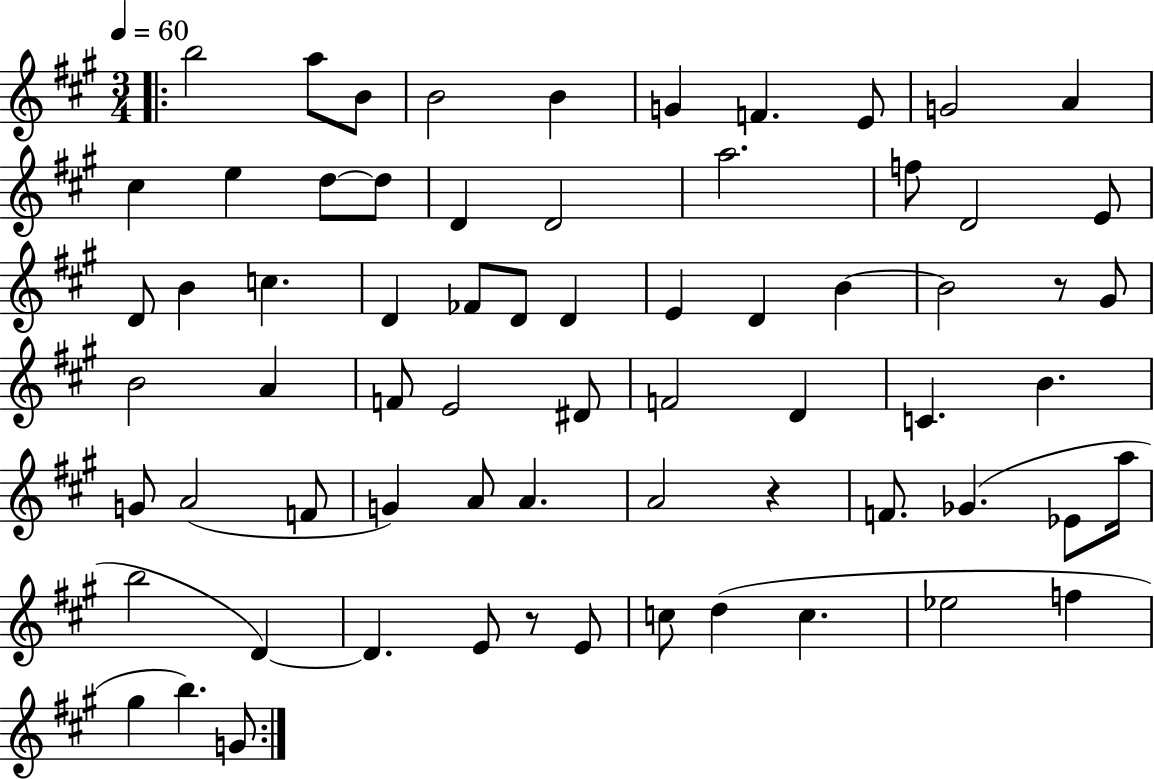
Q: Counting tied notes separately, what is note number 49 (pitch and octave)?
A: F4